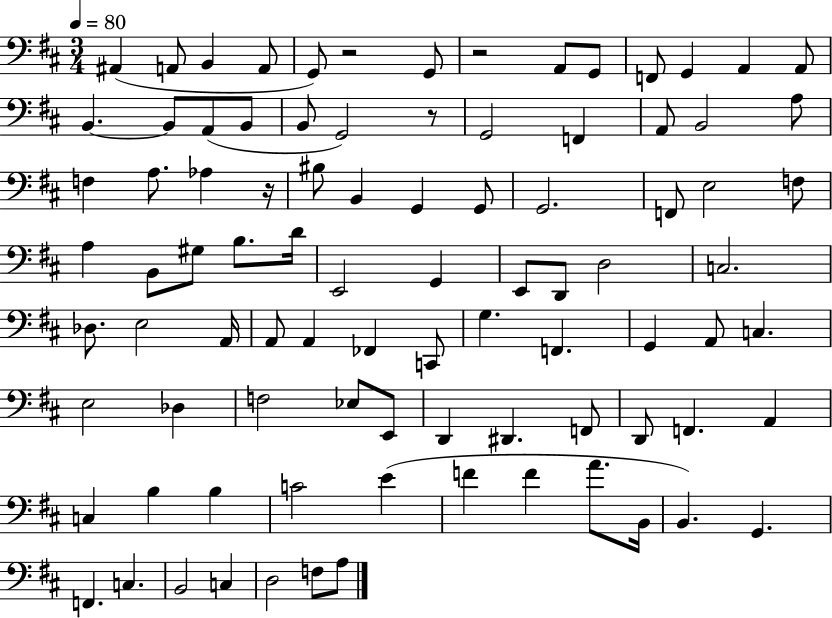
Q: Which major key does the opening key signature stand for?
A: D major